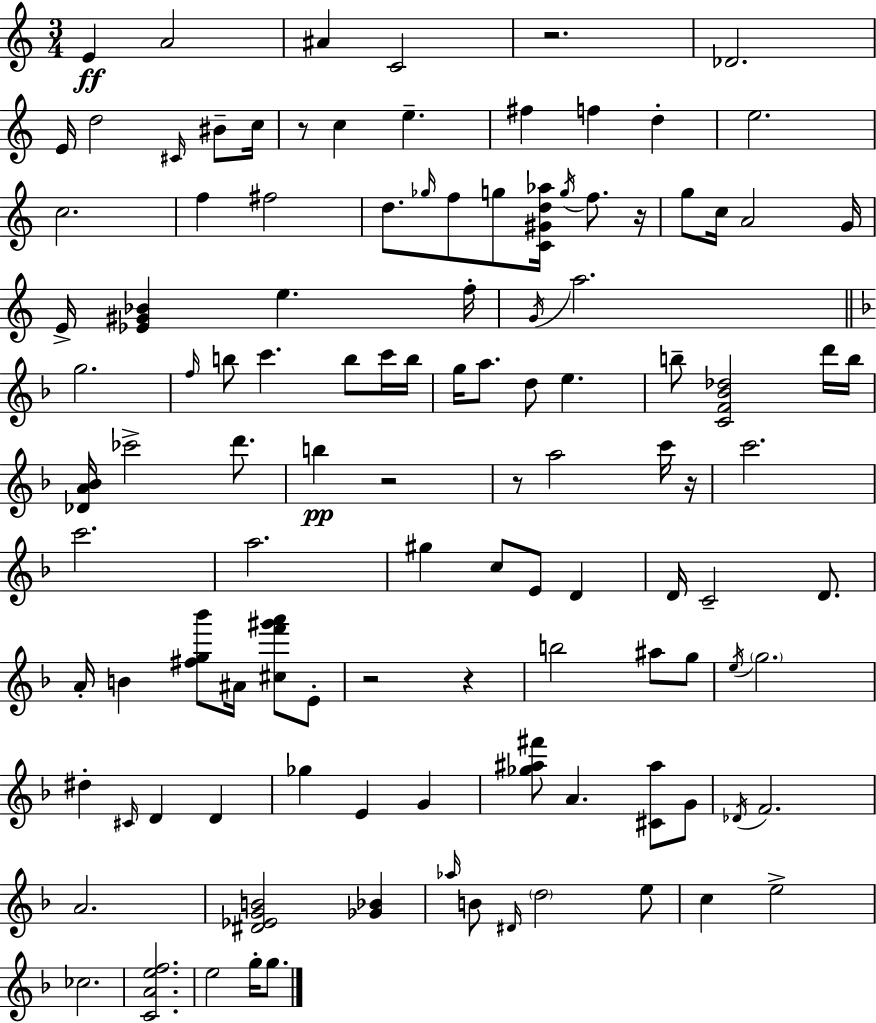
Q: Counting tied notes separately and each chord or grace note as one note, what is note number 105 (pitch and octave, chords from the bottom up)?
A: G5